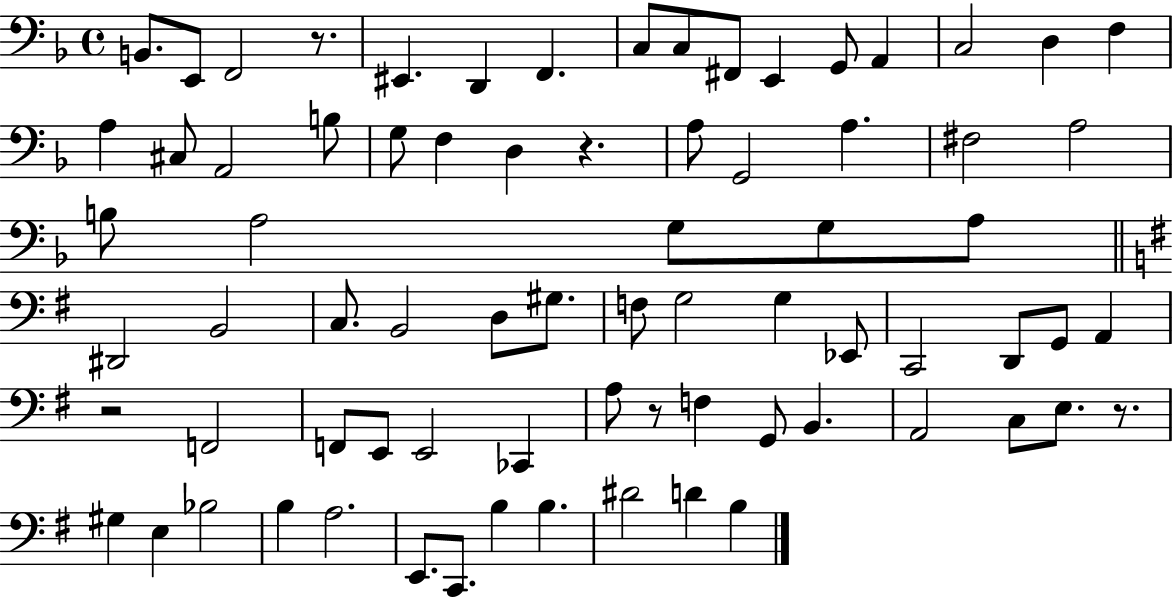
{
  \clef bass
  \time 4/4
  \defaultTimeSignature
  \key f \major
  b,8. e,8 f,2 r8. | eis,4. d,4 f,4. | c8 c8 fis,8 e,4 g,8 a,4 | c2 d4 f4 | \break a4 cis8 a,2 b8 | g8 f4 d4 r4. | a8 g,2 a4. | fis2 a2 | \break b8 a2 g8 g8 a8 | \bar "||" \break \key g \major dis,2 b,2 | c8. b,2 d8 gis8. | f8 g2 g4 ees,8 | c,2 d,8 g,8 a,4 | \break r2 f,2 | f,8 e,8 e,2 ces,4 | a8 r8 f4 g,8 b,4. | a,2 c8 e8. r8. | \break gis4 e4 bes2 | b4 a2. | e,8. c,8. b4 b4. | dis'2 d'4 b4 | \break \bar "|."
}